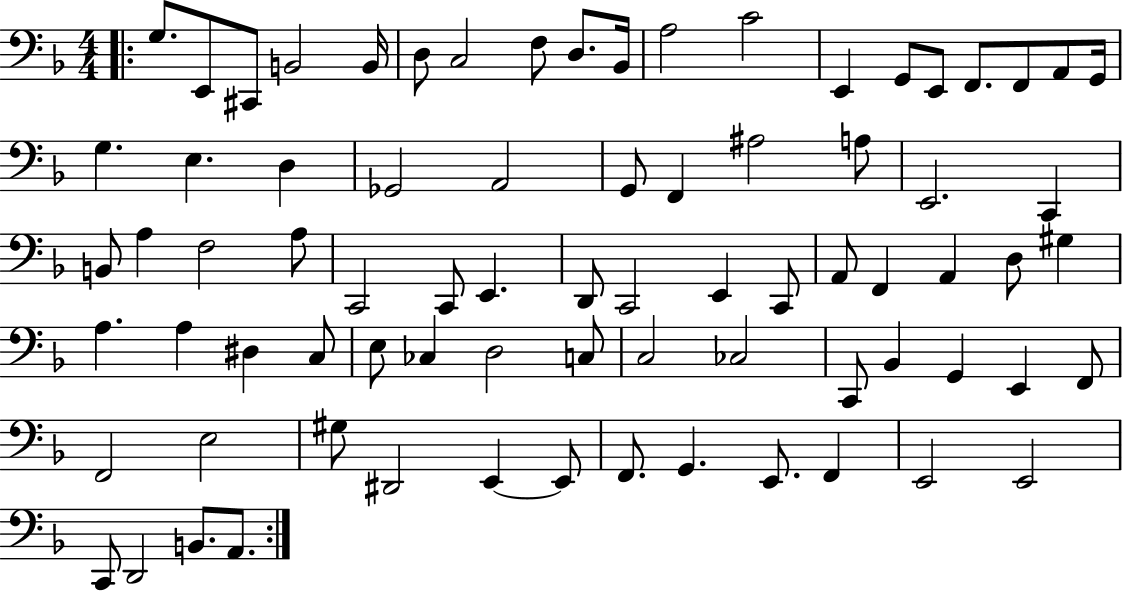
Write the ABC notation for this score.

X:1
T:
M:4/4
L:1/8
K:F clef=bass
|: G,3/2 E,, ^C,, =B,,4 =B,,/2 | D, C,4 F, D,3/2 B,,/2 | A,4 C4 | E,,2 G,, E,, F,,3/2 F,, A,, G,,/2 |
G,3 E,3 D,2 | _G,,4 A,,4 | G,, F,,2 ^A,4 =A, | E,,6 C,,2 |
=B,, A,2 F,4 A, | C,,4 C,, E,,3 | D,, C,,4 E,,2 C,, | A,, F,,2 A,,2 D, ^G,2 |
A,3 A,2 ^D,2 C, | E, _C,2 D,4 =C, | C,4 _C,4 | C,, B,,2 G,,2 E,,2 F,, |
F,,4 E,4 | ^G, ^D,,4 E,,2- E,, | F,,3/2 G,,3 E,,3/2 F,,2 | E,,4 E,,4 |
C,, D,,4 =B,,3/2 A,,3/2 :|